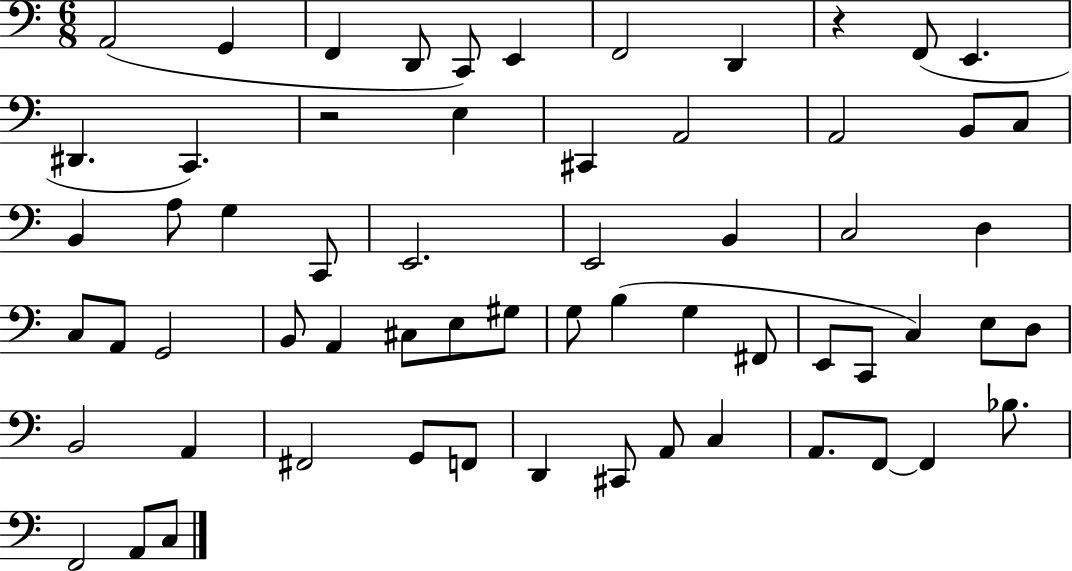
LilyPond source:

{
  \clef bass
  \numericTimeSignature
  \time 6/8
  \key c \major
  a,2( g,4 | f,4 d,8 c,8) e,4 | f,2 d,4 | r4 f,8( e,4. | \break dis,4. c,4.) | r2 e4 | cis,4 a,2 | a,2 b,8 c8 | \break b,4 a8 g4 c,8 | e,2. | e,2 b,4 | c2 d4 | \break c8 a,8 g,2 | b,8 a,4 cis8 e8 gis8 | g8 b4( g4 fis,8 | e,8 c,8 c4) e8 d8 | \break b,2 a,4 | fis,2 g,8 f,8 | d,4 cis,8 a,8 c4 | a,8. f,8~ f,4 bes8. | \break f,2 a,8 c8 | \bar "|."
}